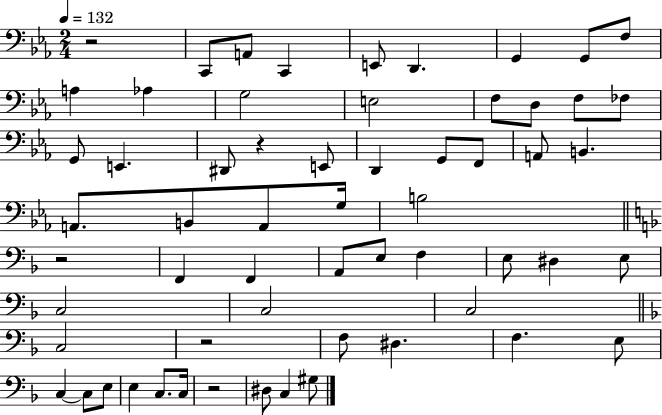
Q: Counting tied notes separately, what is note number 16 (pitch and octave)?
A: Fb3